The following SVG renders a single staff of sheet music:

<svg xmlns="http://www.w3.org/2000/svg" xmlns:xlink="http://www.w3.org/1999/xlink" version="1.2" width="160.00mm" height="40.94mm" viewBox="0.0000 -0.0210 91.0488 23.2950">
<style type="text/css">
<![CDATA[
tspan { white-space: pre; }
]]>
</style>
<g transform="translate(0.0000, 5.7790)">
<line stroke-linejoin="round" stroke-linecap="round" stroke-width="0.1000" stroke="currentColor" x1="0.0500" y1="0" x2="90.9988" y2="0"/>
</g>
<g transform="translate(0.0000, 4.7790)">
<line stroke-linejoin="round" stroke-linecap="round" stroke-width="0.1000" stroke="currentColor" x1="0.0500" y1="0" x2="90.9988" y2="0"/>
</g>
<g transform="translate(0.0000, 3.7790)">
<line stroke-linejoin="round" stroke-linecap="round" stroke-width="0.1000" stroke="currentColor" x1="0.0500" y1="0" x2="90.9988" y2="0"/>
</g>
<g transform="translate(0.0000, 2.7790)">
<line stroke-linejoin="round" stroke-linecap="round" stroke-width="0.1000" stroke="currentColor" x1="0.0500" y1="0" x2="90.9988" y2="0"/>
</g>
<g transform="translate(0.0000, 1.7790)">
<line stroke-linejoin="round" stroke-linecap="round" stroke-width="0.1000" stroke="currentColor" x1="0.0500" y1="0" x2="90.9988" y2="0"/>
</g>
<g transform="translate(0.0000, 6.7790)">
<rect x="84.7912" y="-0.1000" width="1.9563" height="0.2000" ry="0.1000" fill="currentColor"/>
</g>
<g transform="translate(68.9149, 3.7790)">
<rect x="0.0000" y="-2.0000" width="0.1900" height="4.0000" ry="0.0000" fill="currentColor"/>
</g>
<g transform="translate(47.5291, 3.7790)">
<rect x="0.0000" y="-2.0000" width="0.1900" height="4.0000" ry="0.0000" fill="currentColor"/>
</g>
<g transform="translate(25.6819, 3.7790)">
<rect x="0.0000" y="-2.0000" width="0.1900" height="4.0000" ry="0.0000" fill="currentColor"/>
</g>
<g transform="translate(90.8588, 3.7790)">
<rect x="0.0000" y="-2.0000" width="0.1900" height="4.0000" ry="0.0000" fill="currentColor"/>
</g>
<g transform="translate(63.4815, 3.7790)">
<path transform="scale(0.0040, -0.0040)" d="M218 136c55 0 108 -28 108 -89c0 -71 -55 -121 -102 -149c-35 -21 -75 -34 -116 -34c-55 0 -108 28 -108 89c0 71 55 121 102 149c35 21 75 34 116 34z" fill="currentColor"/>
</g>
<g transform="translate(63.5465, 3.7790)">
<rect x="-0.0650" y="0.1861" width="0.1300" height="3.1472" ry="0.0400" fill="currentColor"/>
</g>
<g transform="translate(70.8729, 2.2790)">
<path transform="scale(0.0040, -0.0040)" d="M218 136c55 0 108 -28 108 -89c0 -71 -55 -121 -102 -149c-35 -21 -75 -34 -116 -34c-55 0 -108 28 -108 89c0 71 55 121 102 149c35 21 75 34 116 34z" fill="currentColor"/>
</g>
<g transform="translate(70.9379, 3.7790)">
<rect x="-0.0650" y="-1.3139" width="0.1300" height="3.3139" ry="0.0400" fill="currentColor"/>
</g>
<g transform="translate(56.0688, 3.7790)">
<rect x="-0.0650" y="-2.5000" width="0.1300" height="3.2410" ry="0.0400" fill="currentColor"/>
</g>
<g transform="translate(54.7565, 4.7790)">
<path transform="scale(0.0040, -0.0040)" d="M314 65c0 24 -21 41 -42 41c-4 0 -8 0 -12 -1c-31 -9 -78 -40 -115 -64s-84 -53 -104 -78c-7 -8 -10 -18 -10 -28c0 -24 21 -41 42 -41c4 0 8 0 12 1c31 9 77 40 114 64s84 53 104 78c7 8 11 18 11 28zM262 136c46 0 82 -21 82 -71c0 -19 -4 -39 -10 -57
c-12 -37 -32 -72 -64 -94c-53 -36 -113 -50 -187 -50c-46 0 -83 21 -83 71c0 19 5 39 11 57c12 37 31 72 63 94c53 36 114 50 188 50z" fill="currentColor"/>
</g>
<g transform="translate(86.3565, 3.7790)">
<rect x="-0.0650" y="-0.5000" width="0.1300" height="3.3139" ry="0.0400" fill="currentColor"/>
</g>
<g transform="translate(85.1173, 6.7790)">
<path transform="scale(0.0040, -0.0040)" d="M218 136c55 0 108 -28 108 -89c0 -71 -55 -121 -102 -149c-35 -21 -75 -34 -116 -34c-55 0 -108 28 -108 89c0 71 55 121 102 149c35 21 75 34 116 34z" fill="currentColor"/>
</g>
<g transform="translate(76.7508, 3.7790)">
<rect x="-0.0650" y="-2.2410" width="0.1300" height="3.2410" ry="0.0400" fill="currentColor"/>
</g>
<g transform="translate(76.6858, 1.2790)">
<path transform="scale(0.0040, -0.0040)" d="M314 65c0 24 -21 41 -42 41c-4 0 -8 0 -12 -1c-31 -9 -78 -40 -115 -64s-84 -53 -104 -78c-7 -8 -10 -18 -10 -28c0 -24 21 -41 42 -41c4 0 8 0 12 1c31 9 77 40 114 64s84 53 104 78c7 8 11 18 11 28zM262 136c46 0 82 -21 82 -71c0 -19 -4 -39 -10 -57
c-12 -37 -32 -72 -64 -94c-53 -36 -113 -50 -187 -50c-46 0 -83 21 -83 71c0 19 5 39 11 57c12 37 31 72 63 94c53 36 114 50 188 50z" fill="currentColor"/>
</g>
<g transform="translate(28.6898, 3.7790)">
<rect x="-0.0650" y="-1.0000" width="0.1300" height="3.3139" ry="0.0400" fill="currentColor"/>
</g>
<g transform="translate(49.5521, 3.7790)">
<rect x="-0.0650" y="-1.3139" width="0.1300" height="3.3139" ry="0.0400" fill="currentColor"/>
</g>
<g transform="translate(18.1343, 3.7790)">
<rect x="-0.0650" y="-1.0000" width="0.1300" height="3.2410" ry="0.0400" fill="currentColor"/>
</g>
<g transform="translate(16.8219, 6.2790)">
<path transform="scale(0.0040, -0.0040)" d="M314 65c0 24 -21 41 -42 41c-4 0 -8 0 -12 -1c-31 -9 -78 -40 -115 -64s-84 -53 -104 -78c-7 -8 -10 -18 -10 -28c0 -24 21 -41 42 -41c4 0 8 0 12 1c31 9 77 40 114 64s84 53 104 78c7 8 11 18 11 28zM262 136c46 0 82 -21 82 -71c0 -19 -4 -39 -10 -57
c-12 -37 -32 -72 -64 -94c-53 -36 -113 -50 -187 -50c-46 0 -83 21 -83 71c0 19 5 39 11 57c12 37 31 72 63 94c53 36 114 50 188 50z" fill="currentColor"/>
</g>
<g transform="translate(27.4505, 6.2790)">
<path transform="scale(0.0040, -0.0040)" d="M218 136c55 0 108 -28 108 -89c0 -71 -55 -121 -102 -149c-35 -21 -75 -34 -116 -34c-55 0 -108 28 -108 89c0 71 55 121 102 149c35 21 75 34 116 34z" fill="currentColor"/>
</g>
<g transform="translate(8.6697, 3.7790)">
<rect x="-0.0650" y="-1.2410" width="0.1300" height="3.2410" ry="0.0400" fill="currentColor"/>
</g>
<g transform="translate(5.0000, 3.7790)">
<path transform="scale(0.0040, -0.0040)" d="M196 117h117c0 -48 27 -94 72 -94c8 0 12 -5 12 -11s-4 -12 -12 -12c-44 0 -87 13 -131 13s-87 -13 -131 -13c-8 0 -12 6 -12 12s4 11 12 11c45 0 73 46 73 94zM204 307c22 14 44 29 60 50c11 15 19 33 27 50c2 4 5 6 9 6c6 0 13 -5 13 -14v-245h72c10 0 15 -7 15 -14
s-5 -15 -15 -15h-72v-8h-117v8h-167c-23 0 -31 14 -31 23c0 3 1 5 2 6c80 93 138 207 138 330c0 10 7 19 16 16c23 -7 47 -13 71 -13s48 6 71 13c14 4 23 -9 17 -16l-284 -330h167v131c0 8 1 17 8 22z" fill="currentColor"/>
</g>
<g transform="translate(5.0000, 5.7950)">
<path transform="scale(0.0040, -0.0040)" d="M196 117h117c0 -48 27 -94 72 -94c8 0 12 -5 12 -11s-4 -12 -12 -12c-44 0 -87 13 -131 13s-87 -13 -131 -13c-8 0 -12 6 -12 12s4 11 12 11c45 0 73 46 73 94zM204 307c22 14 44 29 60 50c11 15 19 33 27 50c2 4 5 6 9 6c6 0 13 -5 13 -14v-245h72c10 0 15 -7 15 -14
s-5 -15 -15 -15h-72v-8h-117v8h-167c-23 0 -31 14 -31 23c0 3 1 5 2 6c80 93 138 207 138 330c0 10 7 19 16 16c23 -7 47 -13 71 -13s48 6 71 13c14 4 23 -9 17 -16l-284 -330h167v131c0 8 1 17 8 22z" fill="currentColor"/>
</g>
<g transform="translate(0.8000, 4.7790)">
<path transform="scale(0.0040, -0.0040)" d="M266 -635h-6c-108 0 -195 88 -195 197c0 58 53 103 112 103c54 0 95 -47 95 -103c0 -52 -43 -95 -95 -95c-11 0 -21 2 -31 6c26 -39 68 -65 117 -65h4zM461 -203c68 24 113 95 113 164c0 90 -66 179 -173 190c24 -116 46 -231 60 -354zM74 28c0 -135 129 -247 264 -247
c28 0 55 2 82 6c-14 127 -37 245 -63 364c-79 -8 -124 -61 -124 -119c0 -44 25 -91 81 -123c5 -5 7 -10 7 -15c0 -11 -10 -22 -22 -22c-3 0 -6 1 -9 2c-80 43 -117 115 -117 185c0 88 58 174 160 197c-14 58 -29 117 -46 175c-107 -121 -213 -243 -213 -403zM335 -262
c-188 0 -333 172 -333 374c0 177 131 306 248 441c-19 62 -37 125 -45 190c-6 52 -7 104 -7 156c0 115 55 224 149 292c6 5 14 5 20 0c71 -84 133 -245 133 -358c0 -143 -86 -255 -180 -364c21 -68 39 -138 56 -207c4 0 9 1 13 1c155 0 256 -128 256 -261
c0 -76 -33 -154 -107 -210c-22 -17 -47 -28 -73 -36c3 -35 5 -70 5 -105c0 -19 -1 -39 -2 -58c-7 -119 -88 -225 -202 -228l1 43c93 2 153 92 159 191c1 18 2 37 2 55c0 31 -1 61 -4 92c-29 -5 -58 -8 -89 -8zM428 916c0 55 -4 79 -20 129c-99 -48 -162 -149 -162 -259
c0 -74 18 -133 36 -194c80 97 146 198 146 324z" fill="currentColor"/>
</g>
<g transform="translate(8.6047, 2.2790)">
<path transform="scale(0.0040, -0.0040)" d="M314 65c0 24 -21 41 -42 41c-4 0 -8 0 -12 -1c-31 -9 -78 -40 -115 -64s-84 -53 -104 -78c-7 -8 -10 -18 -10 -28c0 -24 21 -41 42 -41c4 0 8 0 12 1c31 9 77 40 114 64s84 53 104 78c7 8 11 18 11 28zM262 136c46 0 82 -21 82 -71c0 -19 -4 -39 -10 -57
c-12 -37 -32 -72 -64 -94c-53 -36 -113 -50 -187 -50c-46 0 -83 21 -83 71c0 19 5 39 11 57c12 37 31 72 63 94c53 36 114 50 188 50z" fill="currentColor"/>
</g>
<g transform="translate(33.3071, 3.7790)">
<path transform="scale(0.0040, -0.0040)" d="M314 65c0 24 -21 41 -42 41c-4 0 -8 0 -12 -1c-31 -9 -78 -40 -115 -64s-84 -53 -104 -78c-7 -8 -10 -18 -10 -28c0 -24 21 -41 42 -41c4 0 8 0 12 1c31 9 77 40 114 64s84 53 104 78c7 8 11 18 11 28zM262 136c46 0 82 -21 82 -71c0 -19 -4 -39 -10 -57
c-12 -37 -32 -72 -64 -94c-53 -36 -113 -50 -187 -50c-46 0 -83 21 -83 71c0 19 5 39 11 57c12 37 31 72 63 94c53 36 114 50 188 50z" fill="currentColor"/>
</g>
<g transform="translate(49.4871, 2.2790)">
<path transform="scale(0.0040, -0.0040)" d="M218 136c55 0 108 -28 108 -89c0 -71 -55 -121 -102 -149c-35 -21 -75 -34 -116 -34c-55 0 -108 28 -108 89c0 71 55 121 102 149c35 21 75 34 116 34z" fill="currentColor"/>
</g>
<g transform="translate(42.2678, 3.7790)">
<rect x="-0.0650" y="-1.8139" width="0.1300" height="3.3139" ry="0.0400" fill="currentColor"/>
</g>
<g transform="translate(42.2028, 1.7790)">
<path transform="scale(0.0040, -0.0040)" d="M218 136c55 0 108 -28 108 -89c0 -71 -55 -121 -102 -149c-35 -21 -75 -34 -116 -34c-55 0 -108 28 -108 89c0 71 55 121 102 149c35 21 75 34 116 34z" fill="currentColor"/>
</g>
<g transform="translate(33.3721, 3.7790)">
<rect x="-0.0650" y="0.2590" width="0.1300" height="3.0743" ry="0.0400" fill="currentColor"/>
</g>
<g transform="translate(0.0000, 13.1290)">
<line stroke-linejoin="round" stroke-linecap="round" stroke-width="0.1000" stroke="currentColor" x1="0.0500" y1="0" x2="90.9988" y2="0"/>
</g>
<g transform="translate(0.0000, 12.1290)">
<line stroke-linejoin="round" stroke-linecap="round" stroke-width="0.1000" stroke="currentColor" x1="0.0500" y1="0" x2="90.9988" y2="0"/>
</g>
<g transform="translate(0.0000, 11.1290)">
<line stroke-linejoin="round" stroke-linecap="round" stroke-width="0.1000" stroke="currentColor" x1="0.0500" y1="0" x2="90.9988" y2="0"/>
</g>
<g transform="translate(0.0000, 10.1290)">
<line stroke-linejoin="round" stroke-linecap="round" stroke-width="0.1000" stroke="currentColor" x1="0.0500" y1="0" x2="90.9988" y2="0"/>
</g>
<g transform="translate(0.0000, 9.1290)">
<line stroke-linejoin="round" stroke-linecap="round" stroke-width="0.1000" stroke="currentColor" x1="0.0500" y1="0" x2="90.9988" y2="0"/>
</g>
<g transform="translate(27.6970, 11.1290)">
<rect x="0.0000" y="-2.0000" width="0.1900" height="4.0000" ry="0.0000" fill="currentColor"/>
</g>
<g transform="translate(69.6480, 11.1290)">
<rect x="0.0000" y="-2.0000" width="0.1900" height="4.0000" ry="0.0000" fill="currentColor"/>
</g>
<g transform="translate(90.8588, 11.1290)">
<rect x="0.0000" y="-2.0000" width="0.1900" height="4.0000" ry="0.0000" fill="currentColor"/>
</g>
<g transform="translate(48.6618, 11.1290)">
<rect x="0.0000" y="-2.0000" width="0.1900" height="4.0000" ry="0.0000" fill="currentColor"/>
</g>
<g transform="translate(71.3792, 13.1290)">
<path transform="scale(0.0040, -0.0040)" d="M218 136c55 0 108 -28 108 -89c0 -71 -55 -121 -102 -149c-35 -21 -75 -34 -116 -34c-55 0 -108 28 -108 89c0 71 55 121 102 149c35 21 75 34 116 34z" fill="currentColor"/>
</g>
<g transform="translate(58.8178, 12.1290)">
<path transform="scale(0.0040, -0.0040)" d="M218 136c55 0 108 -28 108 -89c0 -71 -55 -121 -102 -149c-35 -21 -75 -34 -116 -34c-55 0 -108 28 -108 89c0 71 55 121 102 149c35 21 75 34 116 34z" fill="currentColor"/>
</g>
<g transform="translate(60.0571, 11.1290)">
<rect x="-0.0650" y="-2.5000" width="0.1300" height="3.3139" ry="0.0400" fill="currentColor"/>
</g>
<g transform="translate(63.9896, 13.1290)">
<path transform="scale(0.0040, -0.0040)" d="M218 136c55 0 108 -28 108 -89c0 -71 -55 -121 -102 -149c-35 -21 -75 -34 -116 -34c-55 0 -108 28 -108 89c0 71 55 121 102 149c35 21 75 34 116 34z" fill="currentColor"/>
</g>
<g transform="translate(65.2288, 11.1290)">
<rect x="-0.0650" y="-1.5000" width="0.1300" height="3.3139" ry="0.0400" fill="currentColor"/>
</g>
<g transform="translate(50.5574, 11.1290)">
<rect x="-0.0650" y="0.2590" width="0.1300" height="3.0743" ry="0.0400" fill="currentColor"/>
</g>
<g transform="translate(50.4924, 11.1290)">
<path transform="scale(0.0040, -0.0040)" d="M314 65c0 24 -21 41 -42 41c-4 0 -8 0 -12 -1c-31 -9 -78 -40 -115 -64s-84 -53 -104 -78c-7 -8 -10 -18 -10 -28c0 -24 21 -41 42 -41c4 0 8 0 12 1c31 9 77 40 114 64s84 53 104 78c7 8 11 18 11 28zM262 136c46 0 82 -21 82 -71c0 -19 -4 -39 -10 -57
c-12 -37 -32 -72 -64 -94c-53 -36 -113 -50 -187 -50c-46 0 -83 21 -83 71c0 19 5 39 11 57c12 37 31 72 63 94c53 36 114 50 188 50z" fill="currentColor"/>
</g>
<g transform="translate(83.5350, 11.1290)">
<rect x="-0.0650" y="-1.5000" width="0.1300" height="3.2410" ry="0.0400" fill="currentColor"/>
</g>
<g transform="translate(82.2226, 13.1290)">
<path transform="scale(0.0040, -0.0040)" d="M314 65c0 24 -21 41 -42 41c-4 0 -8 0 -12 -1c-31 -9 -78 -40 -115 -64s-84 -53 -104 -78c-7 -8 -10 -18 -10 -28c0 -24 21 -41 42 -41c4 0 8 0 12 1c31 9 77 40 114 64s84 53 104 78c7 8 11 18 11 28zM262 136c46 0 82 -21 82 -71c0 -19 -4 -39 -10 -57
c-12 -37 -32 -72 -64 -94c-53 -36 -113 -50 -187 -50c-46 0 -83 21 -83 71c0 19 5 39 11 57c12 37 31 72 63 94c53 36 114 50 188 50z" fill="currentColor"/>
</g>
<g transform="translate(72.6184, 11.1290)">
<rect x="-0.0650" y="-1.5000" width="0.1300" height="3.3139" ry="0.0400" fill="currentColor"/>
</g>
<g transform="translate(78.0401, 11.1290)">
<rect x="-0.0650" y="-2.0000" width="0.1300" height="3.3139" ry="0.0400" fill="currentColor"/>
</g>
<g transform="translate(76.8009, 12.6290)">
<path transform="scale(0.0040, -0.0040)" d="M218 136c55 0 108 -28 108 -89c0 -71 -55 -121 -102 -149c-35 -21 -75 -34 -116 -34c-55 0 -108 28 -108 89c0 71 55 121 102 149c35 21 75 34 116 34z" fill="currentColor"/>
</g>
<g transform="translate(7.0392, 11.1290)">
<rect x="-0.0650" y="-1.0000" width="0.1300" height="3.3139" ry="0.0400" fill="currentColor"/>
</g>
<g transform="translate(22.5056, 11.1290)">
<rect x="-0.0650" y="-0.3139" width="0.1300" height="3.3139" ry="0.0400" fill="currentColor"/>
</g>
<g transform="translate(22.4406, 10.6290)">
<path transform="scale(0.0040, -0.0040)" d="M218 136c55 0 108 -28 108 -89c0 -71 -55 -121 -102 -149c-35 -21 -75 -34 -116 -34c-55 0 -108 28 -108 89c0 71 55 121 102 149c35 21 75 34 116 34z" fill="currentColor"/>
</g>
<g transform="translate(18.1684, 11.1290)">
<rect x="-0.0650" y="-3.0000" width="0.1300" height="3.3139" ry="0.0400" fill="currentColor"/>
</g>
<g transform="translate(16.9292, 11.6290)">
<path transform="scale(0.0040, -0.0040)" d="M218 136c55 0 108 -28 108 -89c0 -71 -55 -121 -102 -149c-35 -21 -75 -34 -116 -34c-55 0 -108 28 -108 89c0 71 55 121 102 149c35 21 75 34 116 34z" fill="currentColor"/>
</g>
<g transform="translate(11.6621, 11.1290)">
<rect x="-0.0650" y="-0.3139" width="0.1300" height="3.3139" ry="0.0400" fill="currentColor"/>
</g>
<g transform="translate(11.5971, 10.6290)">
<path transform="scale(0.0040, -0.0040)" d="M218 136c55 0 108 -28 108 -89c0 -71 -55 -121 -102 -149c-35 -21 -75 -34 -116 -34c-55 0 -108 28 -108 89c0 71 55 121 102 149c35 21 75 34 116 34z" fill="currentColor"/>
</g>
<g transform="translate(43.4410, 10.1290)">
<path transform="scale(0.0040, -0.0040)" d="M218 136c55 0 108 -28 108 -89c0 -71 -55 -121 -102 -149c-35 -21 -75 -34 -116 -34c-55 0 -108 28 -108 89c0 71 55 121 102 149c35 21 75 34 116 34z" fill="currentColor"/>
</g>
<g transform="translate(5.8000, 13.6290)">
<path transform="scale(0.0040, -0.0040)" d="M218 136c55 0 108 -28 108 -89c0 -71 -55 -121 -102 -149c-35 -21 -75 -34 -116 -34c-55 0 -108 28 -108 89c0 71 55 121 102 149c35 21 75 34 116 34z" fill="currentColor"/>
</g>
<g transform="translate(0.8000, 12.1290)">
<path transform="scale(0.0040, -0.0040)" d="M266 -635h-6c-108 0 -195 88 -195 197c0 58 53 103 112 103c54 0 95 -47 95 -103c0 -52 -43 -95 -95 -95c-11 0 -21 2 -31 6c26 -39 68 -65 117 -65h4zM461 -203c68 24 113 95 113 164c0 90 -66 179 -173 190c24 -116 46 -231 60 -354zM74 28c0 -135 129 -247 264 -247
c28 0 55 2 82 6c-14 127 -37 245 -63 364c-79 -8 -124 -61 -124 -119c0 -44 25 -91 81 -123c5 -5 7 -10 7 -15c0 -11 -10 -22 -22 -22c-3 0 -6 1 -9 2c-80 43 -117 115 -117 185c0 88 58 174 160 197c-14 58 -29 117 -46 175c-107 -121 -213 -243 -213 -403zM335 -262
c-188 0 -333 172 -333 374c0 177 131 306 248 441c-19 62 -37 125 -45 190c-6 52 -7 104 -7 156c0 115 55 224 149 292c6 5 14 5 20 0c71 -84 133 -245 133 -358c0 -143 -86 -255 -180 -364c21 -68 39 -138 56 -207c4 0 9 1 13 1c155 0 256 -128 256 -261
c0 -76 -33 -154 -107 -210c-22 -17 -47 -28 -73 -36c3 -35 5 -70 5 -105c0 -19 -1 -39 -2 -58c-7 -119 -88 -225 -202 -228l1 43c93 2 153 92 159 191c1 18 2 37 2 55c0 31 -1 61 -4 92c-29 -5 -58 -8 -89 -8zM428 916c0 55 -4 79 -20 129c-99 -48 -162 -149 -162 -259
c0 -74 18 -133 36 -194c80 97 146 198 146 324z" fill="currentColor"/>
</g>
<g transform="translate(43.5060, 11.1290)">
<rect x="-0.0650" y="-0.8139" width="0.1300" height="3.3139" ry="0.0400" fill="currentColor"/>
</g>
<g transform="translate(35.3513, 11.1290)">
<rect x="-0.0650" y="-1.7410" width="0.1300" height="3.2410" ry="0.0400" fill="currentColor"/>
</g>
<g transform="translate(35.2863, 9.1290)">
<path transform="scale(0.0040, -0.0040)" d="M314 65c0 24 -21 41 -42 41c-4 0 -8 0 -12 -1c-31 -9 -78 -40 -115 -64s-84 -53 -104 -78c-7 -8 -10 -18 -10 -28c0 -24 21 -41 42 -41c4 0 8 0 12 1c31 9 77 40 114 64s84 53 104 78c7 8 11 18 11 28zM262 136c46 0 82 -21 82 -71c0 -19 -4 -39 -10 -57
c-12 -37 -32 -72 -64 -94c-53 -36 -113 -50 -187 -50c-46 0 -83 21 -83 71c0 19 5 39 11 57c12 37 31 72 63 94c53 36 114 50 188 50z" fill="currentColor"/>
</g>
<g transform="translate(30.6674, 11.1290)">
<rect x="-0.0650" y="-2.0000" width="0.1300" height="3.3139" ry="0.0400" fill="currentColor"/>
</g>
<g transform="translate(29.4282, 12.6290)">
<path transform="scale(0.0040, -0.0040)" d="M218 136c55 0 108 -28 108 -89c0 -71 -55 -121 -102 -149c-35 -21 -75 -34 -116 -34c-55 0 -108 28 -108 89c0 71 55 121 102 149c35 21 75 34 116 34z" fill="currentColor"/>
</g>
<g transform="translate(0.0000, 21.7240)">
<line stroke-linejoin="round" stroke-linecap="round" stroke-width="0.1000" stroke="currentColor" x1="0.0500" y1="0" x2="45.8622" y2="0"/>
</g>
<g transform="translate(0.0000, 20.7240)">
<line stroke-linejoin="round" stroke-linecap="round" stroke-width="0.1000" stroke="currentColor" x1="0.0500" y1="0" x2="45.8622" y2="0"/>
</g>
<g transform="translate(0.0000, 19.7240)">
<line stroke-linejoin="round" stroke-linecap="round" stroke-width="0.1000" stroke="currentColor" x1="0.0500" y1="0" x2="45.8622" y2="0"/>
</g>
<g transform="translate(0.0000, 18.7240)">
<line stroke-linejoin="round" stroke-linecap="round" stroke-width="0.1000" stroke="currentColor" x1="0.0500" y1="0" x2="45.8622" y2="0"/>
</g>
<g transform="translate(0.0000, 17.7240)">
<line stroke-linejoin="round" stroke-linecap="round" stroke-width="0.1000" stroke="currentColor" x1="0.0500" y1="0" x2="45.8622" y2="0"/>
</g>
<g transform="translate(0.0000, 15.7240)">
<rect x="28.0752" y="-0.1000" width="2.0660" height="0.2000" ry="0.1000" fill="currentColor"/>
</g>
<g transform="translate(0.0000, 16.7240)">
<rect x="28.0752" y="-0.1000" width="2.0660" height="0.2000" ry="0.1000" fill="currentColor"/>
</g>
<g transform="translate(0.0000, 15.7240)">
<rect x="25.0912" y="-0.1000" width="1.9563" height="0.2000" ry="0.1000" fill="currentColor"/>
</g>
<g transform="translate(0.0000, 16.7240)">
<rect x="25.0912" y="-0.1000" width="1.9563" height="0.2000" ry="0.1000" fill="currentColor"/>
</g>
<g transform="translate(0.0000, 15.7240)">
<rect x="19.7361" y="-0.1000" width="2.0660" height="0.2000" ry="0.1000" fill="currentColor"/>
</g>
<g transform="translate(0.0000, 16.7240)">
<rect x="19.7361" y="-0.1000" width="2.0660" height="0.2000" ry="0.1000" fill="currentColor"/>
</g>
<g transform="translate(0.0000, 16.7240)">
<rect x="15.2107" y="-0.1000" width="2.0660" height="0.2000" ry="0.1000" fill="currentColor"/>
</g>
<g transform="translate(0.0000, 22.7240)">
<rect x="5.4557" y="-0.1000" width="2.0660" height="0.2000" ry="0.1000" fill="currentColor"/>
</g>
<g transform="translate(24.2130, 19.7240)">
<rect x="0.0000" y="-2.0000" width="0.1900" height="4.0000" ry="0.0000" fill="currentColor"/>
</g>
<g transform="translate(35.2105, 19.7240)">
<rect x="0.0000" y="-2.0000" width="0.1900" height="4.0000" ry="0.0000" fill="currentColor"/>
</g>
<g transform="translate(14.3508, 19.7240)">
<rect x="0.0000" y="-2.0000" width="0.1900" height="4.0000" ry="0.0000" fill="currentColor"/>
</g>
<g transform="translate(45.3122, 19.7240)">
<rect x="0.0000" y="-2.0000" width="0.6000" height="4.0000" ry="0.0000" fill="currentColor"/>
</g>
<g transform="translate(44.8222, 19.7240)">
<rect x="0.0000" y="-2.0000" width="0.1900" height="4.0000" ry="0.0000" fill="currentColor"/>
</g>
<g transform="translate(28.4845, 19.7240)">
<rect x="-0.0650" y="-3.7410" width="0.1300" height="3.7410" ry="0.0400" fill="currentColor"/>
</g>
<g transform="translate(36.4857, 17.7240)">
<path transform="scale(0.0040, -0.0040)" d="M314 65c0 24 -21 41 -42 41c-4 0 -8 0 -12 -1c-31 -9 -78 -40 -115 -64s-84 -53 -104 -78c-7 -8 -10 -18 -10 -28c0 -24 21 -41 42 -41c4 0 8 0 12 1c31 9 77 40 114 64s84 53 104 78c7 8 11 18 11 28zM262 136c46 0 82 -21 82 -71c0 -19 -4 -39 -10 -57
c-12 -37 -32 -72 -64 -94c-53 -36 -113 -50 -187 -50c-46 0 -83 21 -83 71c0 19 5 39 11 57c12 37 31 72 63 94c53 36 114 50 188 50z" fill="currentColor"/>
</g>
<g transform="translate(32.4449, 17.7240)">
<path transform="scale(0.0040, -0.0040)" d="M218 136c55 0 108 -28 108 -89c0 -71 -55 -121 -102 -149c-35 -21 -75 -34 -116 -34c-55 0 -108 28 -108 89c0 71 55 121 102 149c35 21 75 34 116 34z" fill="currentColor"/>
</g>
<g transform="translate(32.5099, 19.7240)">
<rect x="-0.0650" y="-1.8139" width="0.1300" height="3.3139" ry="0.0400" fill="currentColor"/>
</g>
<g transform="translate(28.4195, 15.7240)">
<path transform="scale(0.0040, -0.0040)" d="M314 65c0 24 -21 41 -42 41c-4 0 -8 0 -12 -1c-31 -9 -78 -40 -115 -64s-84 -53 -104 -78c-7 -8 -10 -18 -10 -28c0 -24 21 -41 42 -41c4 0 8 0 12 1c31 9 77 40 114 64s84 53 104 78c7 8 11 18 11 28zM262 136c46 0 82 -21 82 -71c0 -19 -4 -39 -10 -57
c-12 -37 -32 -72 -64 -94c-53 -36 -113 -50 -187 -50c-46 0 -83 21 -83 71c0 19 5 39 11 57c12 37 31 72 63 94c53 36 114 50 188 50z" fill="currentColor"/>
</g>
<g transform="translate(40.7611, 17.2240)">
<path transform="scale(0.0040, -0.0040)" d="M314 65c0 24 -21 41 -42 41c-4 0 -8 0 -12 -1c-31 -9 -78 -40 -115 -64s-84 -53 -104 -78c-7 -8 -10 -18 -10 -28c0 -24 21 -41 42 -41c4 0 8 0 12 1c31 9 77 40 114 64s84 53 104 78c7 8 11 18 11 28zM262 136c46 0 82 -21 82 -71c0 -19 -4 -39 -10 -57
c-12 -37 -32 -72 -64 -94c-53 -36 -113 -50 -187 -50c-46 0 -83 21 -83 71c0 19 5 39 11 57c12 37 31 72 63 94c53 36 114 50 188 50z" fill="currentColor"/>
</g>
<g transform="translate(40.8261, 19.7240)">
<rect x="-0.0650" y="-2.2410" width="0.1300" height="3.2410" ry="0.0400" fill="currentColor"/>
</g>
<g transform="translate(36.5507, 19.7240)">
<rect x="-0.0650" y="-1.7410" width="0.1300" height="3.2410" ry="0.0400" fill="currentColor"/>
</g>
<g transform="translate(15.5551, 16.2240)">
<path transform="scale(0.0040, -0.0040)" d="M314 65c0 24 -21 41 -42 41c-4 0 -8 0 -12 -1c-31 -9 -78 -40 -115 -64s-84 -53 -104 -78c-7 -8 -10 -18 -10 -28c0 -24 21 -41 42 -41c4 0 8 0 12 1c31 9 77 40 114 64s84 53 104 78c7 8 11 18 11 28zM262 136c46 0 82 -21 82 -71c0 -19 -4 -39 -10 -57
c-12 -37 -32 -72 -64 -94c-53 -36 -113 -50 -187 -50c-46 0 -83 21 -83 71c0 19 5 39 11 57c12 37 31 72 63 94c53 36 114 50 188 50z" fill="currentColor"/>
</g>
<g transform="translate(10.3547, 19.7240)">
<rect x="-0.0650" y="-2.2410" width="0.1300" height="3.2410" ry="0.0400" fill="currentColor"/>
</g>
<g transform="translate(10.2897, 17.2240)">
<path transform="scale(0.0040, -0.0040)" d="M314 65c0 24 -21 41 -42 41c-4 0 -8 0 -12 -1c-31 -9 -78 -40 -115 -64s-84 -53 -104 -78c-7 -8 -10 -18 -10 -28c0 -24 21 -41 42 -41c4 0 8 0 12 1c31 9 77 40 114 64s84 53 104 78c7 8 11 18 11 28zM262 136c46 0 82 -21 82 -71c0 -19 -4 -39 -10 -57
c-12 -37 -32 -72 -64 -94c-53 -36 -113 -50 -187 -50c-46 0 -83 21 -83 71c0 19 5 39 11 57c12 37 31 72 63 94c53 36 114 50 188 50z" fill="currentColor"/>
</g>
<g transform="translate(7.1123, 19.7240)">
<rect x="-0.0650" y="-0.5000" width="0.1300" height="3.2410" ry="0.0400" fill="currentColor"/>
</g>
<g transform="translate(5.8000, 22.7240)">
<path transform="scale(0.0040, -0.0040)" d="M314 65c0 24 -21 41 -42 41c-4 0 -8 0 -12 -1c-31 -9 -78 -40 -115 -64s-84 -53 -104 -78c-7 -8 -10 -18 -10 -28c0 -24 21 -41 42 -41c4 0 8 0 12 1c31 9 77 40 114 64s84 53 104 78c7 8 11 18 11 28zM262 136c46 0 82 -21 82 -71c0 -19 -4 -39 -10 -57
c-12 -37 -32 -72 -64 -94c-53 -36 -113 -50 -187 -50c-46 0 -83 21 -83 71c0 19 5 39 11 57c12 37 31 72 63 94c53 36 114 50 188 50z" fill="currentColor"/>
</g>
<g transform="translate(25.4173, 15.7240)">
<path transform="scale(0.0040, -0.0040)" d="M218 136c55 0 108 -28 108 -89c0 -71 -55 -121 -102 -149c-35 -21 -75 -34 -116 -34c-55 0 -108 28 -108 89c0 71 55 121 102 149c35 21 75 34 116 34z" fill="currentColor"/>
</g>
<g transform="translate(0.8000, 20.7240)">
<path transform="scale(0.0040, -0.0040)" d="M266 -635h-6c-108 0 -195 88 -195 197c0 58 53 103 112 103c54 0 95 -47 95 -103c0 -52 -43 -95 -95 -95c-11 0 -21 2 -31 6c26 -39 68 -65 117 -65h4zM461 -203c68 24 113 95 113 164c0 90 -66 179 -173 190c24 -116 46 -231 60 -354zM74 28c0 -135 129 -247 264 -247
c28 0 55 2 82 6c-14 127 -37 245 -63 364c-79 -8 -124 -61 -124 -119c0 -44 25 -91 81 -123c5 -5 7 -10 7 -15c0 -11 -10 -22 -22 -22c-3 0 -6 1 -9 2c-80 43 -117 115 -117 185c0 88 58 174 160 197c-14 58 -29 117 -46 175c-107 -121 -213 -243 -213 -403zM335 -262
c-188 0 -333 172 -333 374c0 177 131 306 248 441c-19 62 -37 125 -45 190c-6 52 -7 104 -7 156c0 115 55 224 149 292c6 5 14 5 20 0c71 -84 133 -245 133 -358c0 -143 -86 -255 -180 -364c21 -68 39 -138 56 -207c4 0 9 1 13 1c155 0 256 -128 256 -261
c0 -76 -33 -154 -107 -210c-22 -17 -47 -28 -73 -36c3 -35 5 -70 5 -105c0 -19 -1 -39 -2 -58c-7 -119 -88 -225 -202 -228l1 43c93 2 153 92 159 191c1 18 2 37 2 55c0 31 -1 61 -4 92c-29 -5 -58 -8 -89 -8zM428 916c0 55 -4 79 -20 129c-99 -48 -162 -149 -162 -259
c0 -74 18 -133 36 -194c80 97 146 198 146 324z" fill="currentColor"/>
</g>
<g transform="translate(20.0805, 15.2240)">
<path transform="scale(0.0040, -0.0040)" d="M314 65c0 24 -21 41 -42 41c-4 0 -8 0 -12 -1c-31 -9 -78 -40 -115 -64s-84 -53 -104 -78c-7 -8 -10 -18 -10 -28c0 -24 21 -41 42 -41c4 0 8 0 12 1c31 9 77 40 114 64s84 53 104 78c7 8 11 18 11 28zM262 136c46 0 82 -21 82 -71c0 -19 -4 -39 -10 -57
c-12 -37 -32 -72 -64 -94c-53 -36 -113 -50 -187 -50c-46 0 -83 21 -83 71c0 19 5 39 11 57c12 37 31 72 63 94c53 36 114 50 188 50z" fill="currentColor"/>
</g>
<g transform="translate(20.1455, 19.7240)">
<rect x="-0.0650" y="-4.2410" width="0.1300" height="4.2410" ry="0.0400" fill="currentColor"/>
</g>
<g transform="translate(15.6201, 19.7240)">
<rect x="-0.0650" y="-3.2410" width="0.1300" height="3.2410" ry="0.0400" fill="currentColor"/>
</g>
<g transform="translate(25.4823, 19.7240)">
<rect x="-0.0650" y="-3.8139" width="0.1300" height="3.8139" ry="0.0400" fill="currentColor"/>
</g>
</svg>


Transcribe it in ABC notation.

X:1
T:
M:4/4
L:1/8
K:C
e4 D4 | D2 B4 f2 | e2 G4 B2 | e2 g4 C2 |
D2 c2 A2 c2 | F2 f4 d2 | B4 G2 E2 | E2 F2 E4 |
C4 g4 | b4 d'4 | c'2 c'4 f2 | f4 g4 |]